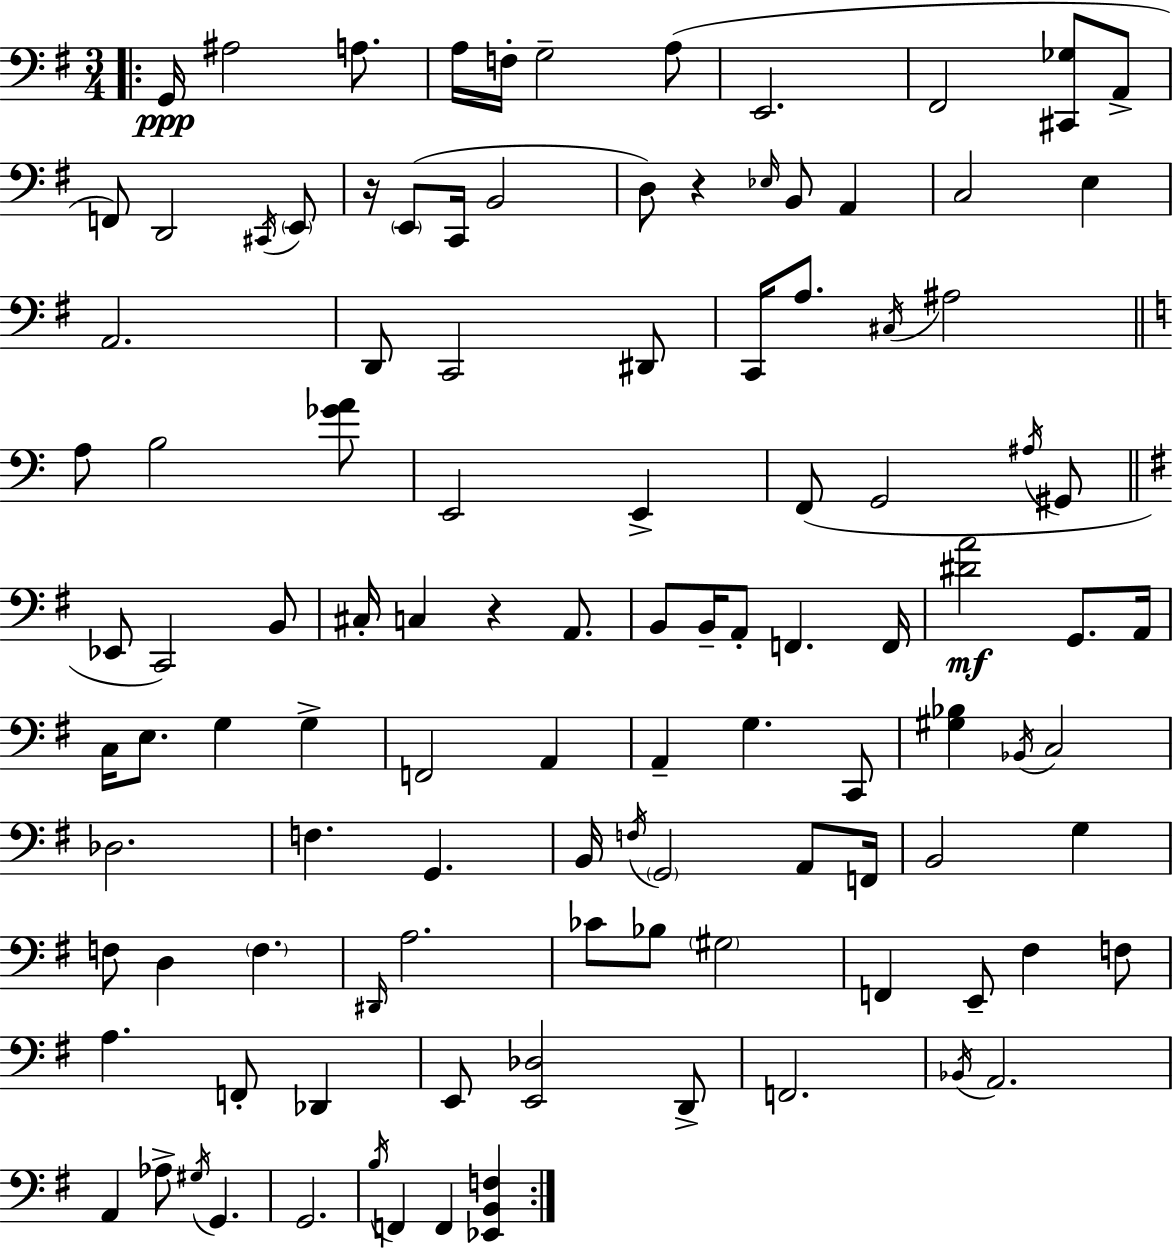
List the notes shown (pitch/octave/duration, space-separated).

G2/s A#3/h A3/e. A3/s F3/s G3/h A3/e E2/h. F#2/h [C#2,Gb3]/e A2/e F2/e D2/h {C#2/s} E2/e R/s E2/e C2/s B2/h D3/e R/q {Eb3/s} B2/e A2/q C3/h E3/q A2/h. D2/e C2/h D#2/e C2/s A3/e. {C#3/s} A#3/h A3/e B3/h [Gb4,A4]/e E2/h E2/q F2/e G2/h {A#3/s} G#2/e Eb2/e C2/h B2/e C#3/s C3/q R/q A2/e. B2/e B2/s A2/e F2/q. F2/s [D#4,A4]/h G2/e. A2/s C3/s E3/e. G3/q G3/q F2/h A2/q A2/q G3/q. C2/e [G#3,Bb3]/q {Bb2/s} C3/h Db3/h. F3/q. G2/q. B2/s {F3/s} G2/h A2/e F2/s B2/h G3/q F3/e D3/q F3/q. {D#2/s} A3/h. Cb4/e Bb3/e G#3/h F2/q E2/e F#3/q F3/e A3/q. F2/e Db2/q E2/e [E2,Db3]/h D2/e F2/h. {Bb2/s} A2/h. A2/q Ab3/e {G#3/s} G2/q. G2/h. {B3/s} F2/q F2/q [Eb2,B2,F3]/q